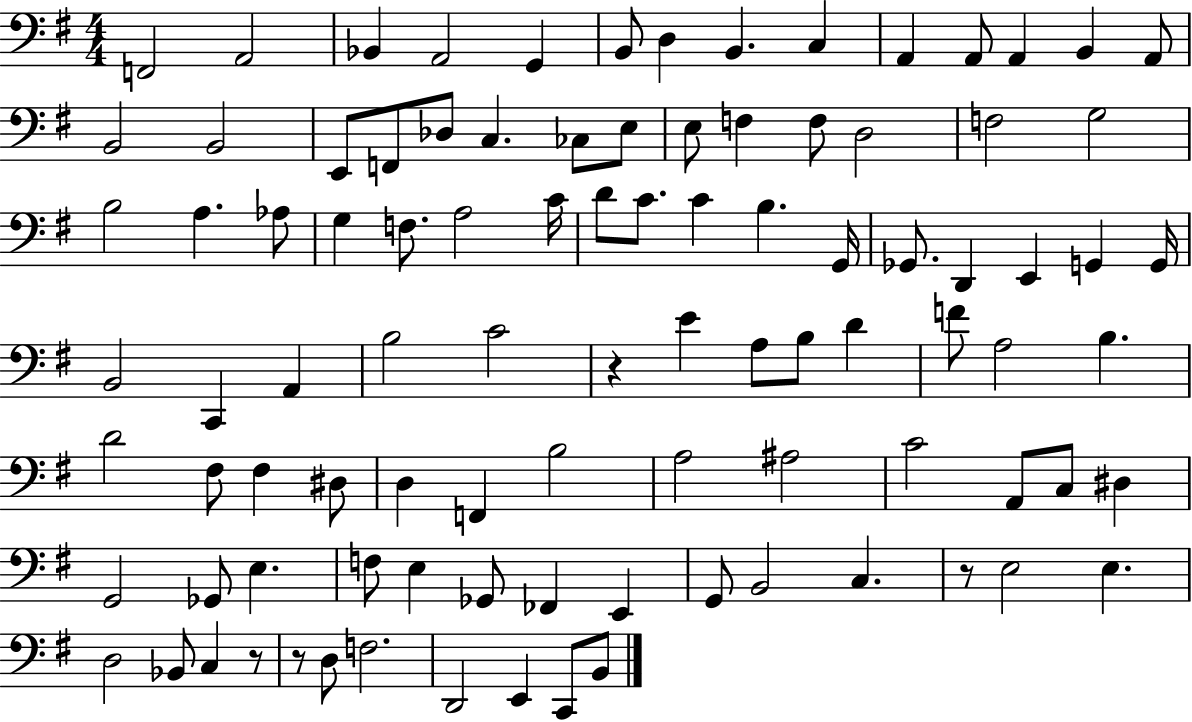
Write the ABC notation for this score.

X:1
T:
M:4/4
L:1/8
K:G clef=bass
=F,,4 A,,4 | _B,,2 A,,4 G,,2 | B,, D,2 B,,3 C,2 | A,,2 A,, A,,2 B,,2 A,, |
B,,4 B,,4 | E,, =F,, _D, C,3 _C, E, | E, =F,2 =F, D,4 | =F,4 G,4 |
B,4 A,3 _A, | G,2 =F,3/2 A,4 C/2 | D C3/2 C2 B,3 G,,/2 | _G,,3/2 D,,2 E,,2 =G,,2 =G,,/2 |
B,,4 C,,2 A,,2 | B,4 C4 | z2 E2 A, B, D2 | =F A,4 B,3 |
D4 F, F,2 ^D, | D,2 =F,,2 B,4 | A,4 ^A,4 | C4 A,, C, ^D,2 |
G,,4 _G,, E,3 | =F, E,2 _G,, _F,,2 E,,2 | G,, B,,4 C,3 | z E,4 E,3 |
D,4 _B,, C,2 z | z D, =F,6 | D,,4 E,,2 C,, B,, |]